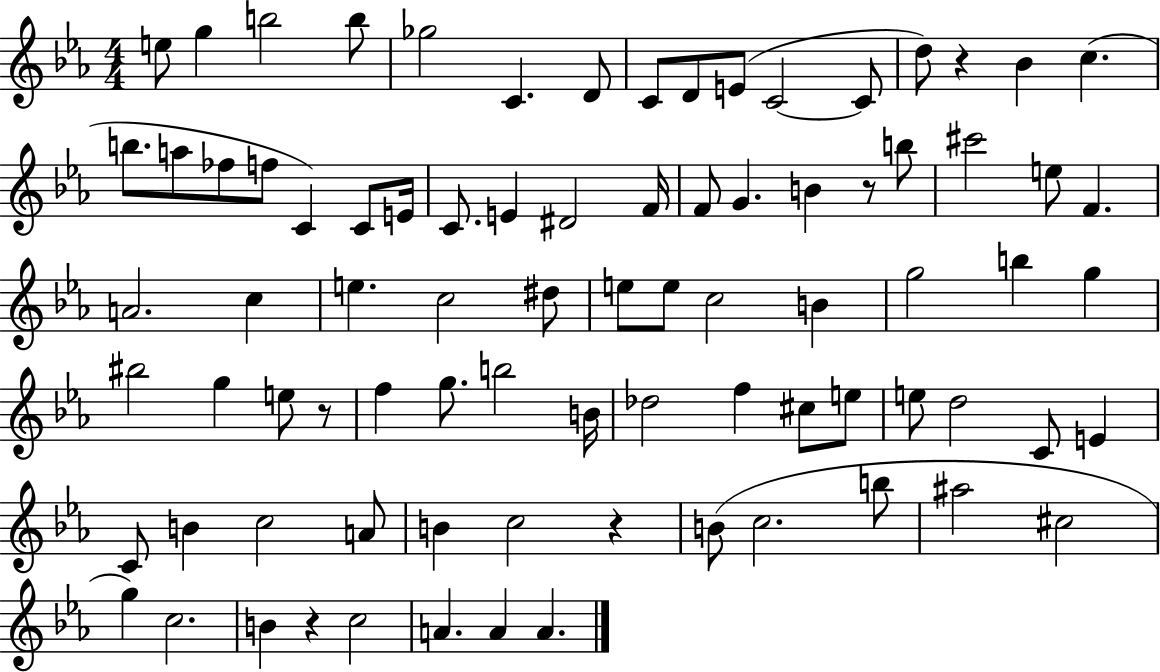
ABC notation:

X:1
T:
M:4/4
L:1/8
K:Eb
=e g2 =b4 =b | _g4 C3 D | C D (=E C4- C | d) z2 B2 (c3 |
=b3/2 =a _f =f C2) C =E/2 | C3/2 =E2 ^D4 F/2 | F G3 =B2 z =b | ^c'4 =e F3 |
=A6 c2 | =e3 c4 ^d | =e =e c4 =B2 | g4 =b2 g2 |
^b4 g2 =e z | f2 g3/2 =b4 =B/2 | _d4 f2 ^c =e | =e d4 C =E2 |
C =B2 c4 =A | =B2 c4 z2 | (=B c6 =b | ^a4 ^c4 |
g2) c6 | =B2 z2 c4 | =A3 =A2 =A3 |]